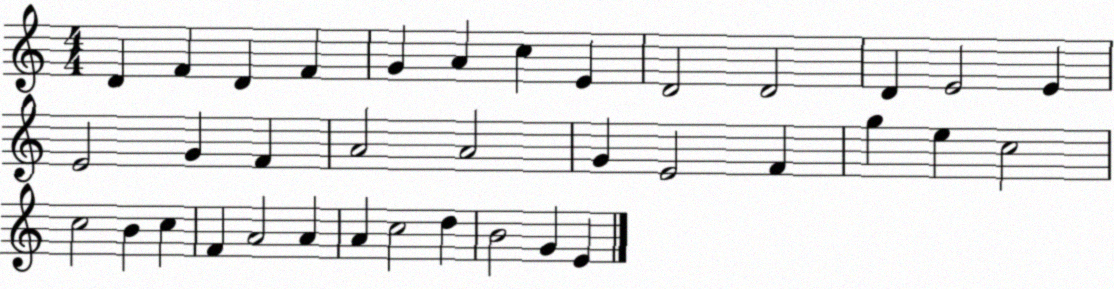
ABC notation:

X:1
T:
M:4/4
L:1/8
K:C
D2 F2 D2 F2 | G2 A2 c2 E2 | D4 D4 | D2 E4 E2 |
E4 G2 F2 | A4 A4 | G2 E4 F2 | g2 e2 c4 |
c4 B2 c2 | F2 A4 A2 | A2 c4 d2 | B4 G2 E2 |]